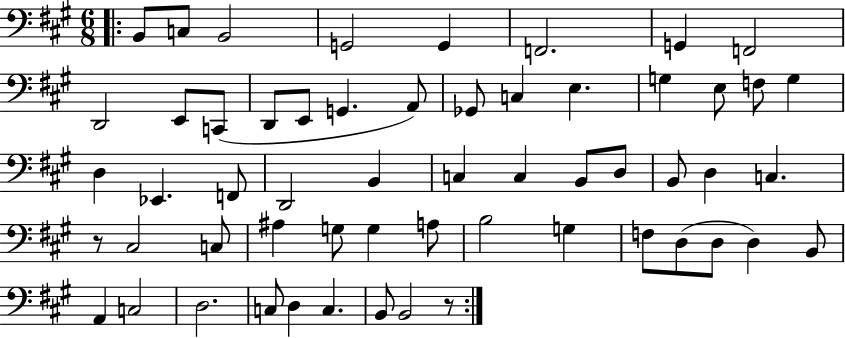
B2/e C3/e B2/h G2/h G2/q F2/h. G2/q F2/h D2/h E2/e C2/e D2/e E2/e G2/q. A2/e Gb2/e C3/q E3/q. G3/q E3/e F3/e G3/q D3/q Eb2/q. F2/e D2/h B2/q C3/q C3/q B2/e D3/e B2/e D3/q C3/q. R/e C#3/h C3/e A#3/q G3/e G3/q A3/e B3/h G3/q F3/e D3/e D3/e D3/q B2/e A2/q C3/h D3/h. C3/e D3/q C3/q. B2/e B2/h R/e